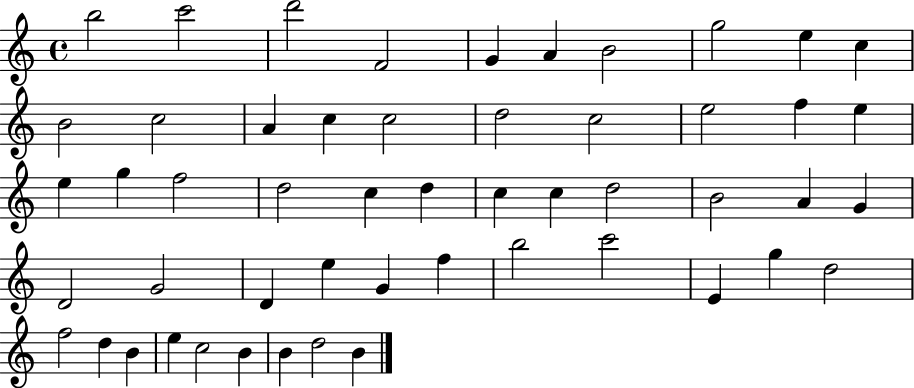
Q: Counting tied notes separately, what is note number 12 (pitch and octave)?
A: C5